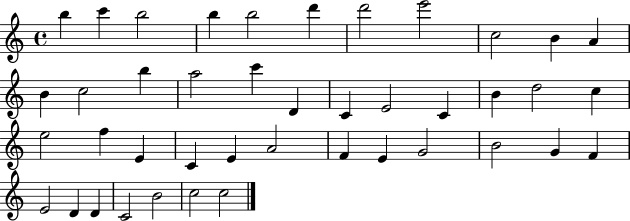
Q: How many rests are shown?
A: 0